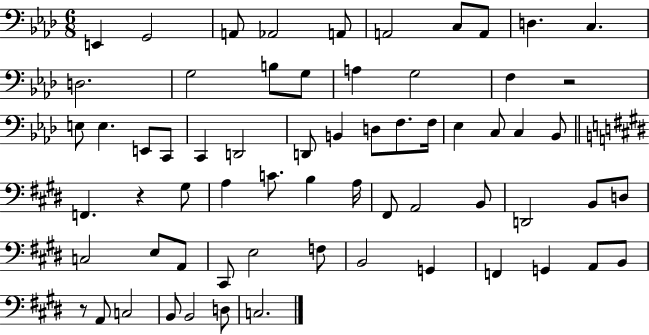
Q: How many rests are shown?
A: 3